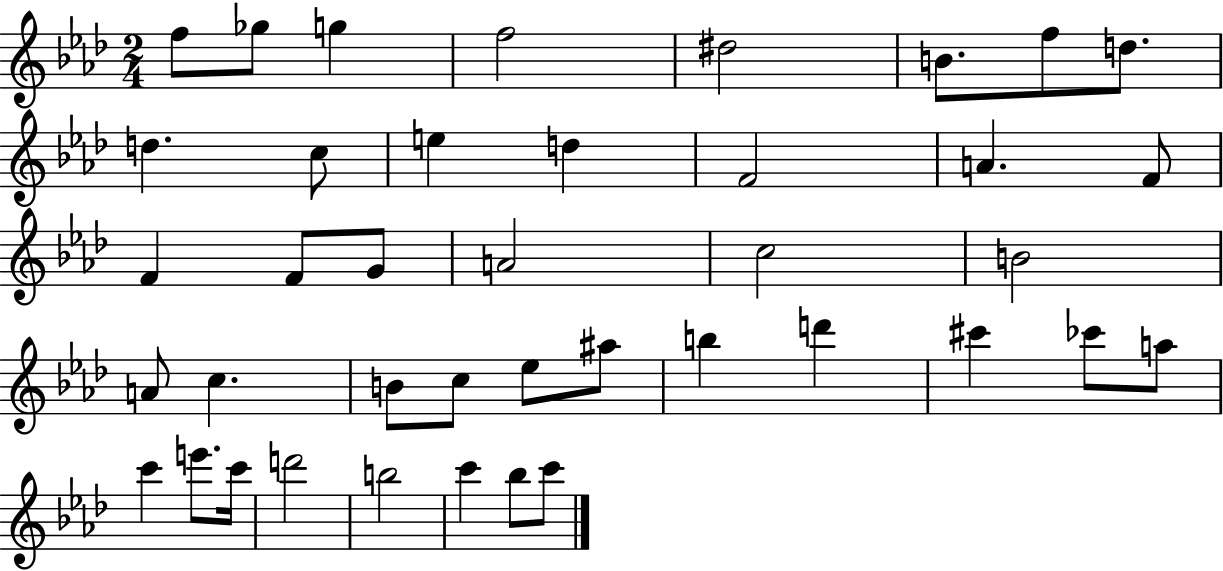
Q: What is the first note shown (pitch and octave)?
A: F5